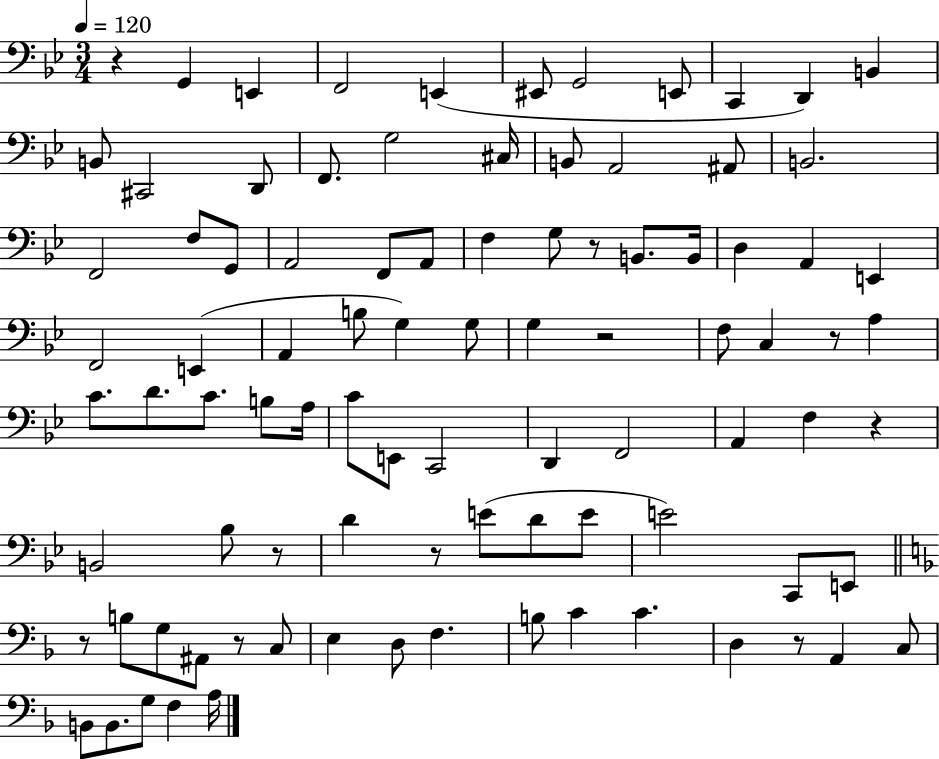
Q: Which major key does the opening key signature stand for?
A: Bb major